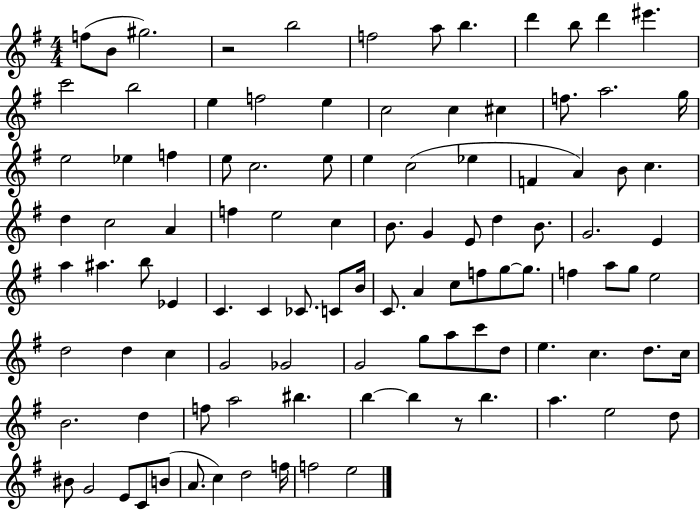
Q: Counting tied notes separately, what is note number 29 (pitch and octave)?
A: E5